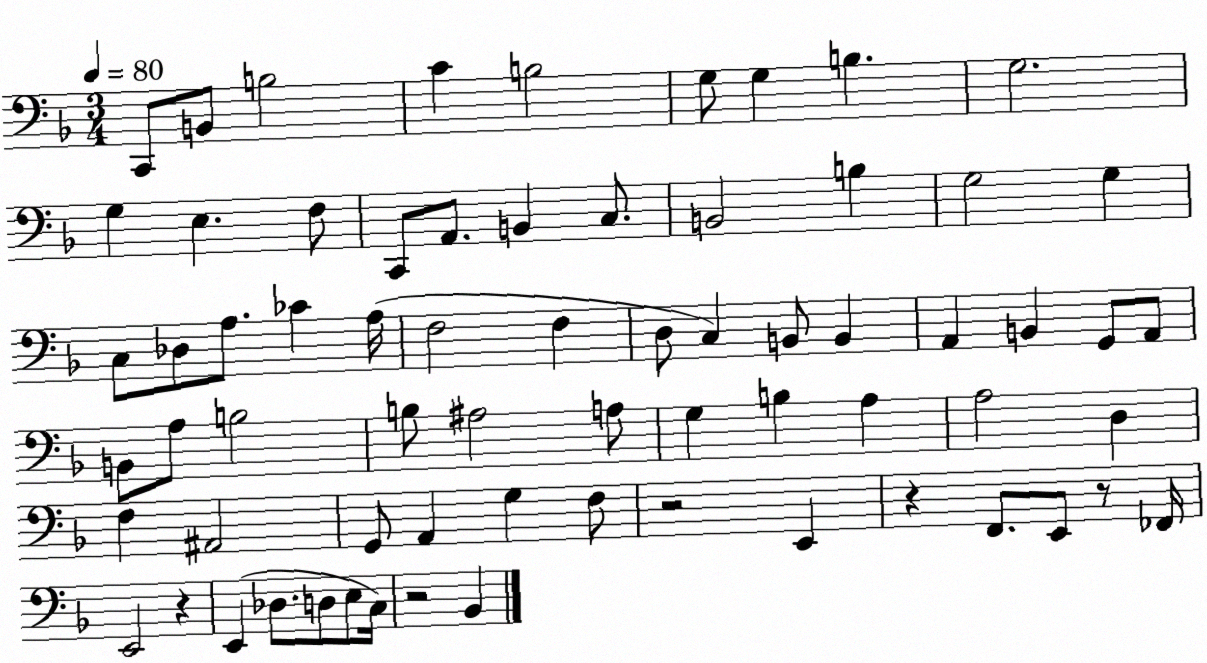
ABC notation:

X:1
T:
M:3/4
L:1/8
Q:1/4=80
K:F clef=bass
C,, =B,, =B,4 | C2 =B,4 | G, G,2 =B,3 | G,6 |
G,2 E,3 F, | C,, A,,3/2 =B,,2 C,3/2 | =B,,4 =B,2 | G,4 G,2 |
C, _D, A,3/2 _C2 (A,/2 | F,4 F,2 | D, C,2) =B,, =B,,2 | A,,2 =B,,2 G,, A,, |
=B,, A, =B,4 | =B, ^A,4 =A, | G,2 =B,2 A,2 | A,4 D,2 |
F,2 ^A,,4 | G,, A,,2 G,2 F, | z4 E,,2 | z2 F,,3/2 E,, z _F,,/2 |
E,,4 z2 | (E,,2 _D,3/2 =D, E, C,/2) | z4 B,,2 |]